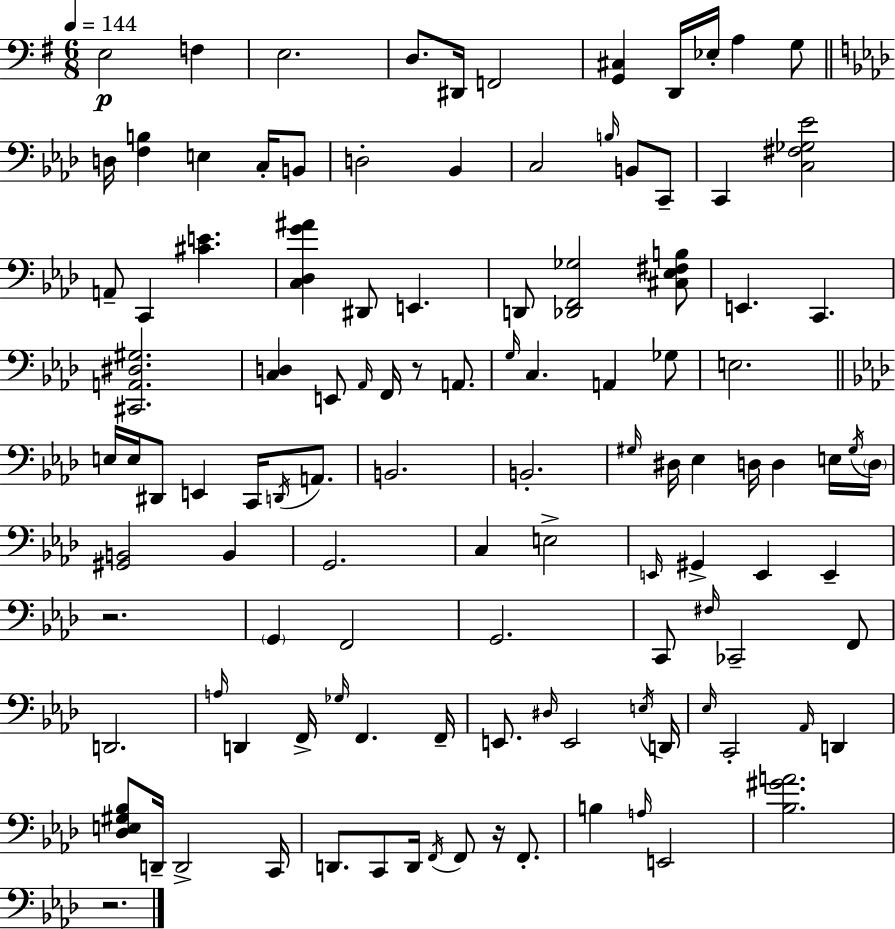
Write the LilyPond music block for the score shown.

{
  \clef bass
  \numericTimeSignature
  \time 6/8
  \key g \major
  \tempo 4 = 144
  e2\p f4 | e2. | d8. dis,16 f,2 | <g, cis>4 d,16 ees16-. a4 g8 | \break \bar "||" \break \key aes \major d16 <f b>4 e4 c16-. b,8 | d2-. bes,4 | c2 \grace { b16 } b,8 c,8-- | c,4 <c fis ges ees'>2 | \break a,8-- c,4 <cis' e'>4. | <c des g' ais'>4 dis,8 e,4. | d,8 <des, f, ges>2 <cis ees fis b>8 | e,4. c,4. | \break <cis, a, dis gis>2. | <c d>4 e,8 \grace { aes,16 } f,16 r8 a,8. | \grace { g16 } c4. a,4 ges8 | e2. | \break \bar "||" \break \key f \minor e16 e16 dis,8 e,4 c,16 \acciaccatura { d,16 } a,8. | b,2. | b,2.-. | \grace { gis16 } dis16 ees4 d16 d4 e16 \acciaccatura { gis16 } \parenthesize d16 | \break <gis, b,>2 b,4 | g,2. | c4 e2-> | \grace { e,16 } gis,4-> e,4 e,4-- | \break r2. | \parenthesize g,4 f,2 | g,2. | c,8 \grace { fis16 } ces,2-- f,8 | \break d,2. | \grace { a16 } d,4 f,16-> \grace { ges16 } f,4. f,16-- | e,8. \grace { dis16 } e,2 \acciaccatura { e16 } d,16 | \grace { ees16 } c,2-. \grace { aes,16 } d,4 | \break <des e gis bes>8 d,16-- d,2-> c,16 | d,8. c,8 d,16 \acciaccatura { f,16 } f,8 r16 f,8.-. | b4 \grace { a16 } e,2 | <bes gis' a'>2. | \break r2. | \bar "|."
}